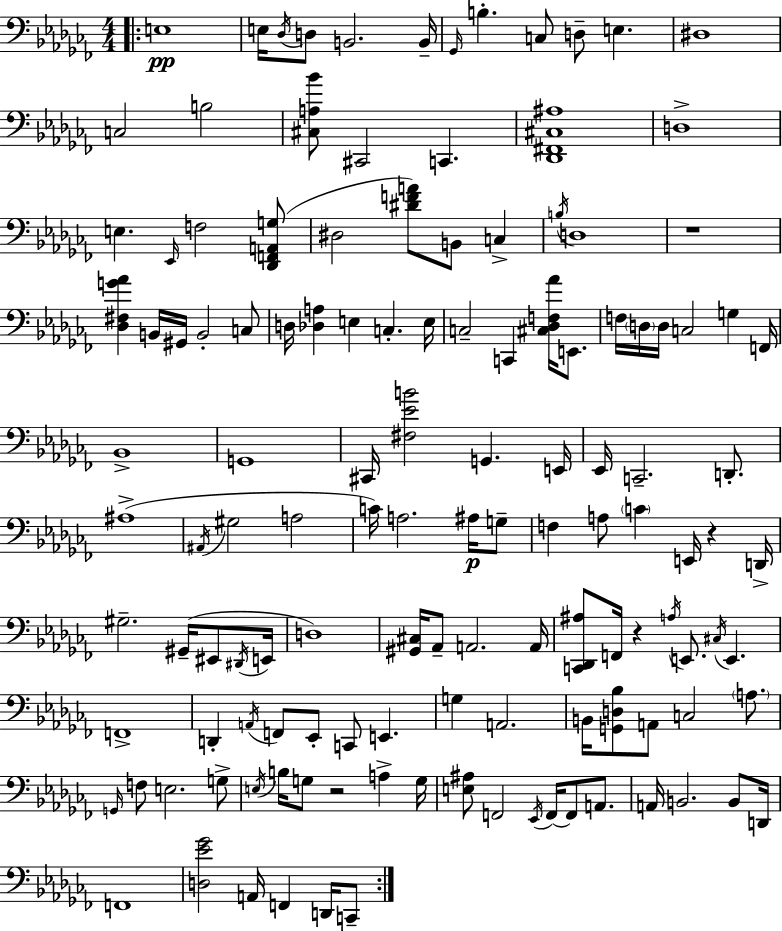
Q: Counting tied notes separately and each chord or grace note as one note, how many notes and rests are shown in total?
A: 130